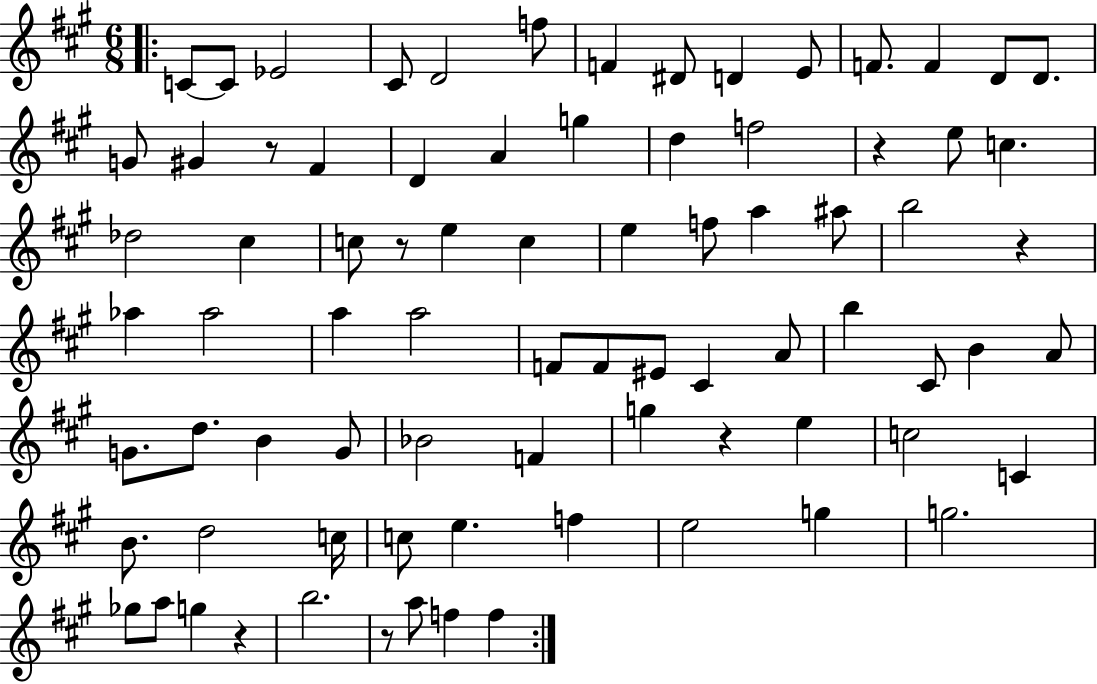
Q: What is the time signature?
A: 6/8